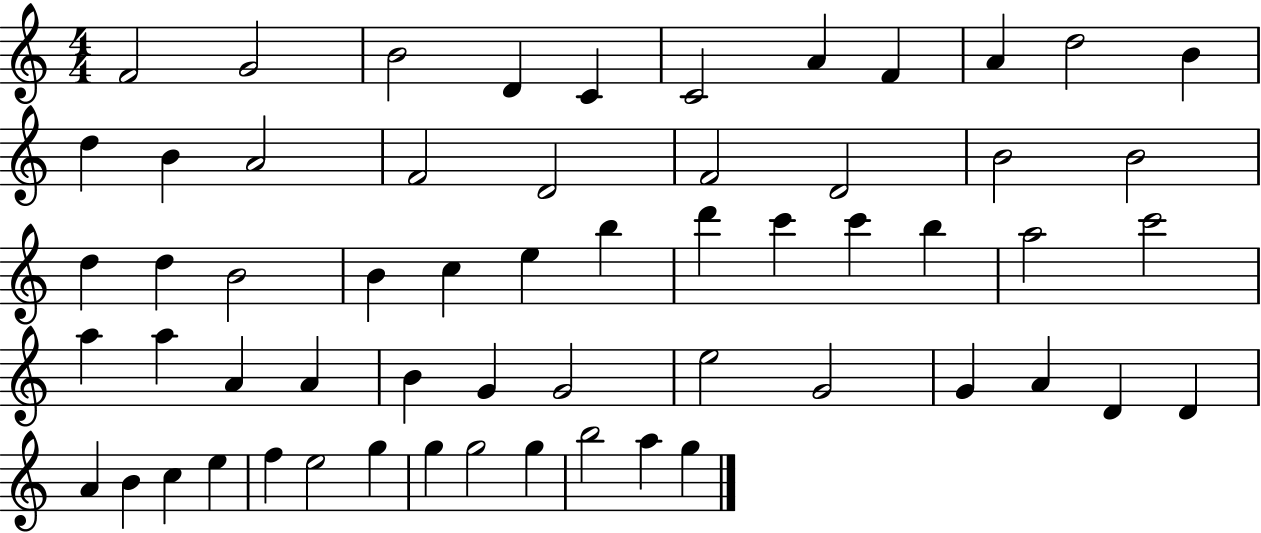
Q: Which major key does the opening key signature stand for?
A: C major